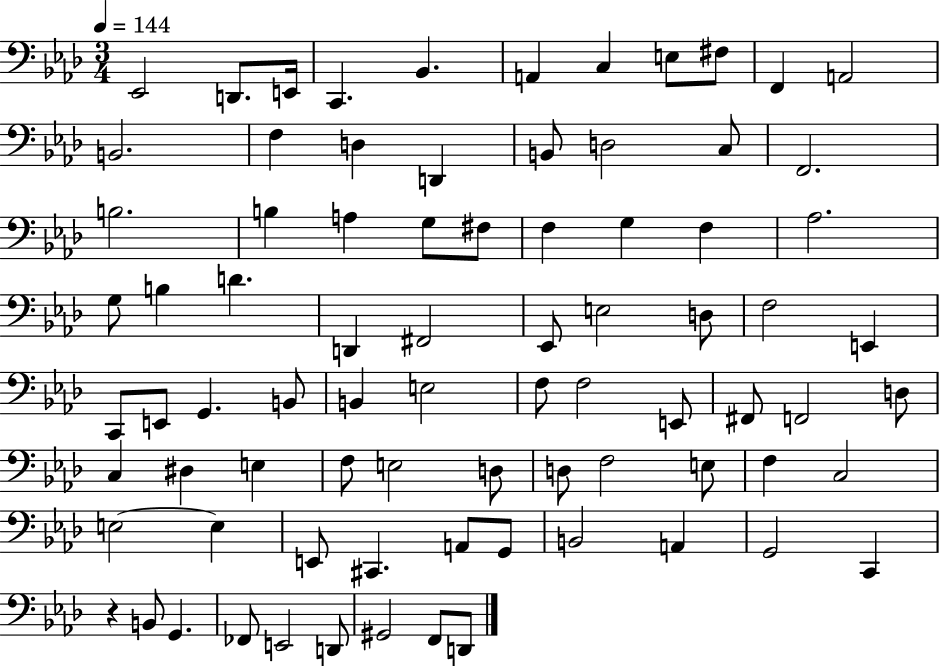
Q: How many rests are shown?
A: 1